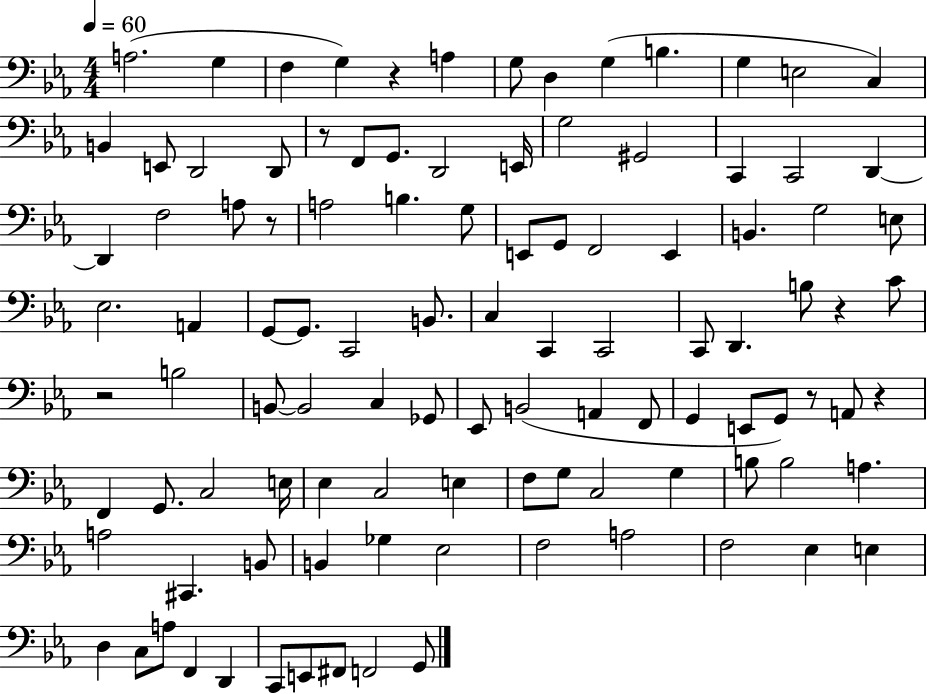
{
  \clef bass
  \numericTimeSignature
  \time 4/4
  \key ees \major
  \tempo 4 = 60
  a2.( g4 | f4 g4) r4 a4 | g8 d4 g4( b4. | g4 e2 c4) | \break b,4 e,8 d,2 d,8 | r8 f,8 g,8. d,2 e,16 | g2 gis,2 | c,4 c,2 d,4~ | \break d,4 f2 a8 r8 | a2 b4. g8 | e,8 g,8 f,2 e,4 | b,4. g2 e8 | \break ees2. a,4 | g,8~ g,8. c,2 b,8. | c4 c,4 c,2 | c,8 d,4. b8 r4 c'8 | \break r2 b2 | b,8~ b,2 c4 ges,8 | ees,8 b,2( a,4 f,8 | g,4 e,8 g,8) r8 a,8 r4 | \break f,4 g,8. c2 e16 | ees4 c2 e4 | f8 g8 c2 g4 | b8 b2 a4. | \break a2 cis,4. b,8 | b,4 ges4 ees2 | f2 a2 | f2 ees4 e4 | \break d4 c8 a8 f,4 d,4 | c,8 e,8 fis,8 f,2 g,8 | \bar "|."
}